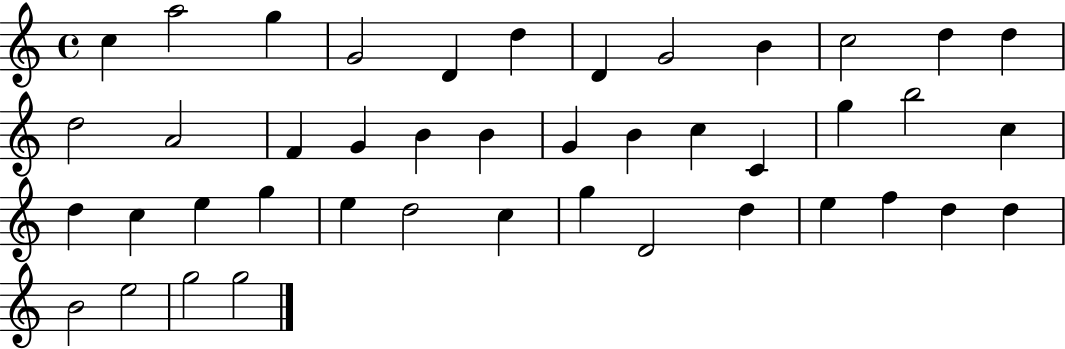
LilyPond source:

{
  \clef treble
  \time 4/4
  \defaultTimeSignature
  \key c \major
  c''4 a''2 g''4 | g'2 d'4 d''4 | d'4 g'2 b'4 | c''2 d''4 d''4 | \break d''2 a'2 | f'4 g'4 b'4 b'4 | g'4 b'4 c''4 c'4 | g''4 b''2 c''4 | \break d''4 c''4 e''4 g''4 | e''4 d''2 c''4 | g''4 d'2 d''4 | e''4 f''4 d''4 d''4 | \break b'2 e''2 | g''2 g''2 | \bar "|."
}